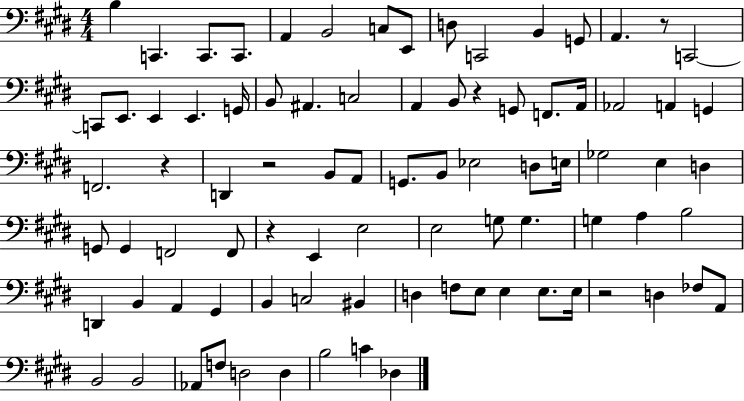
{
  \clef bass
  \numericTimeSignature
  \time 4/4
  \key e \major
  b4 c,4. c,8. c,8. | a,4 b,2 c8 e,8 | d8 c,2 b,4 g,8 | a,4. r8 c,2~ | \break c,8 e,8. e,4 e,4. g,16 | b,8 ais,4. c2 | a,4 b,8 r4 g,8 f,8. a,16 | aes,2 a,4 g,4 | \break f,2. r4 | d,4 r2 b,8 a,8 | g,8. b,8 ees2 d8 e16 | ges2 e4 d4 | \break g,8 g,4 f,2 f,8 | r4 e,4 e2 | e2 g8 g4. | g4 a4 b2 | \break d,4 b,4 a,4 gis,4 | b,4 c2 bis,4 | d4 f8 e8 e4 e8. e16 | r2 d4 fes8 a,8 | \break b,2 b,2 | aes,8 f8 d2 d4 | b2 c'4 des4 | \bar "|."
}